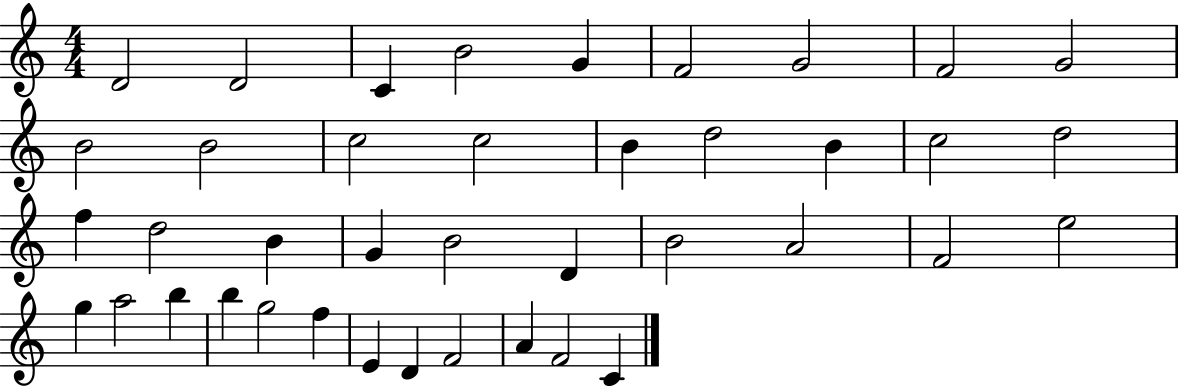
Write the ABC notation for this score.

X:1
T:
M:4/4
L:1/8
K:C
D4 D4 | C2 B4 G2 | F4 G4 | F4 G4 |
B4 B4 | c4 c4 | B2 d4 B2 | c4 d4 |
f2 d4 B2 | G2 B4 D2 | B4 A4 | F4 e4 |
g2 a4 b2 | b2 g4 f2 | E2 D2 F4 | A2 F4 C2 |]